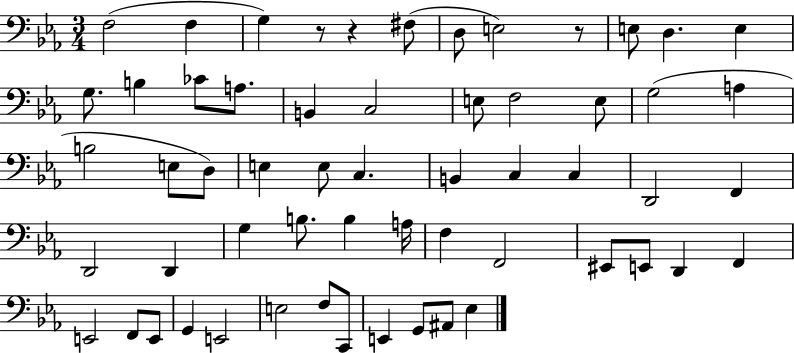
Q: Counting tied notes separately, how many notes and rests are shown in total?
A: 58